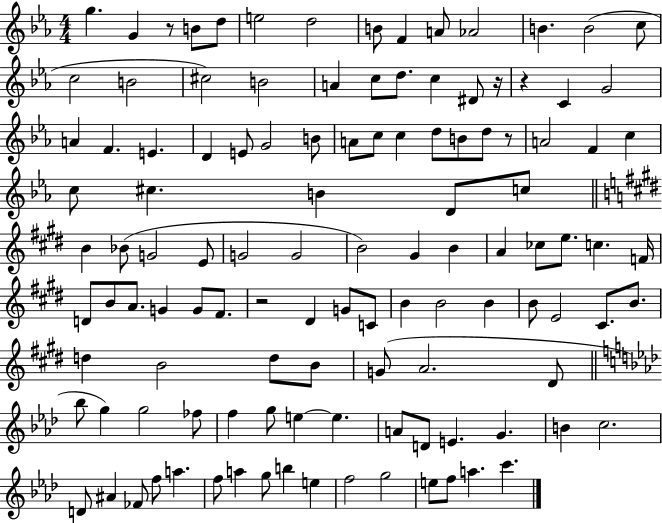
X:1
T:
M:4/4
L:1/8
K:Eb
g3 G2 z =B d | =e4 d4 | =B F2 =A _A4 | =B3 (=B4 c |
c4 =B4 | ^c4) =B4 | =A2 c d3/2 c2 ^D z/2 | z2 C2 G4 |
=A2 F3 =E3 | D2 =E G4 =B | =A c c2 d =B d z | =A4 F2 c2 |
c ^c3 =B2 D =c ||
K:E
B2 (_B =G4 E | =G4 =G4 | B4) G2 B2 | A2 _c e3/2 =c3 =F/2 |
=D B A3/2 =G2 =G F3/2 | z4 D2 =G =C | B2 B4 B2 | B E4 C3/2 B3/2 |
=d2 B4 =d B | (=G A6 D ||
K:Ab
b g2) g4 _f | f2 g =e2- =e3 | =A =D =E3 G3 | =B2 c6 |
=D ^A2 _F =f =a3 | f =a2 g =b2 =e2 | f4 g4 | =e f =a3 c'3 |]